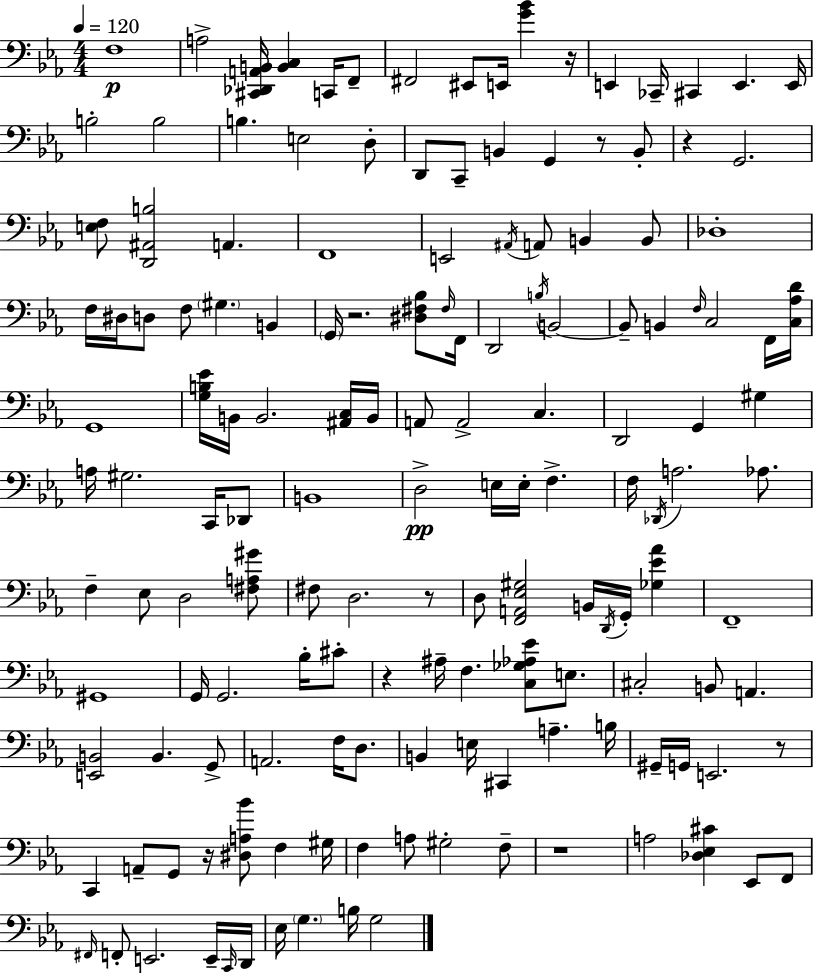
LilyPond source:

{
  \clef bass
  \numericTimeSignature
  \time 4/4
  \key c \minor
  \tempo 4 = 120
  f1\p | a2-> <cis, des, a, b,>16 <b, c>4 c,16 f,8-- | fis,2 eis,8 e,16 <g' bes'>4 r16 | e,4 ces,16-- cis,4 e,4. e,16 | \break b2-. b2 | b4. e2 d8-. | d,8 c,8-- b,4 g,4 r8 b,8-. | r4 g,2. | \break <e f>8 <d, ais, b>2 a,4. | f,1 | e,2 \acciaccatura { ais,16 } a,8 b,4 b,8 | des1-. | \break f16 dis16 d8 f8 \parenthesize gis4. b,4 | \parenthesize g,16 r2. <dis fis bes>8 \grace { fis16 } f,16 | d,2 \acciaccatura { b16 } b,2~ | b,8-- b,4 \grace { f16 } c2 f,16 <c aes d'>16 | \break g,1 | <g b ees'>16 b,16 b,2. <ais, c>16 b,16 | a,8 a,2-> c4. | d,2 g,4 gis4 | \break a16 gis2. c,16 des,8 | b,1 | d2->\pp e16 e16-. f4.-> | f16 \acciaccatura { des,16 } a2. aes8. | \break f4-- ees8 d2 <fis a gis'>8 | fis8 d2. r8 | d8 <f, a, ees gis>2 b,16 \acciaccatura { d,16 } g,16-. <ges ees' aes'>4 | f,1-- | \break gis,1 | g,16 g,2. bes16-. cis'8-. | r4 ais16-- f4. <c ges aes ees'>8 e8. | cis2-. b,8 a,4. | \break <e, b,>2 b,4. g,8-> | a,2. f16 d8. | b,4 e16 cis,4 a4.-- b16 | gis,16-- g,16 e,2. r8 | \break c,4 a,8-- g,8 r16 <dis a bes'>8 f4 gis16 | f4 a8 gis2-. f8-- | r1 | a2 <des ees cis'>4 ees,8 f,8 | \break \grace { fis,16 } f,8-. e,2. e,16-- \grace { c,16 } d,16 | ees16 \parenthesize g4. b16 g2 | \bar "|."
}